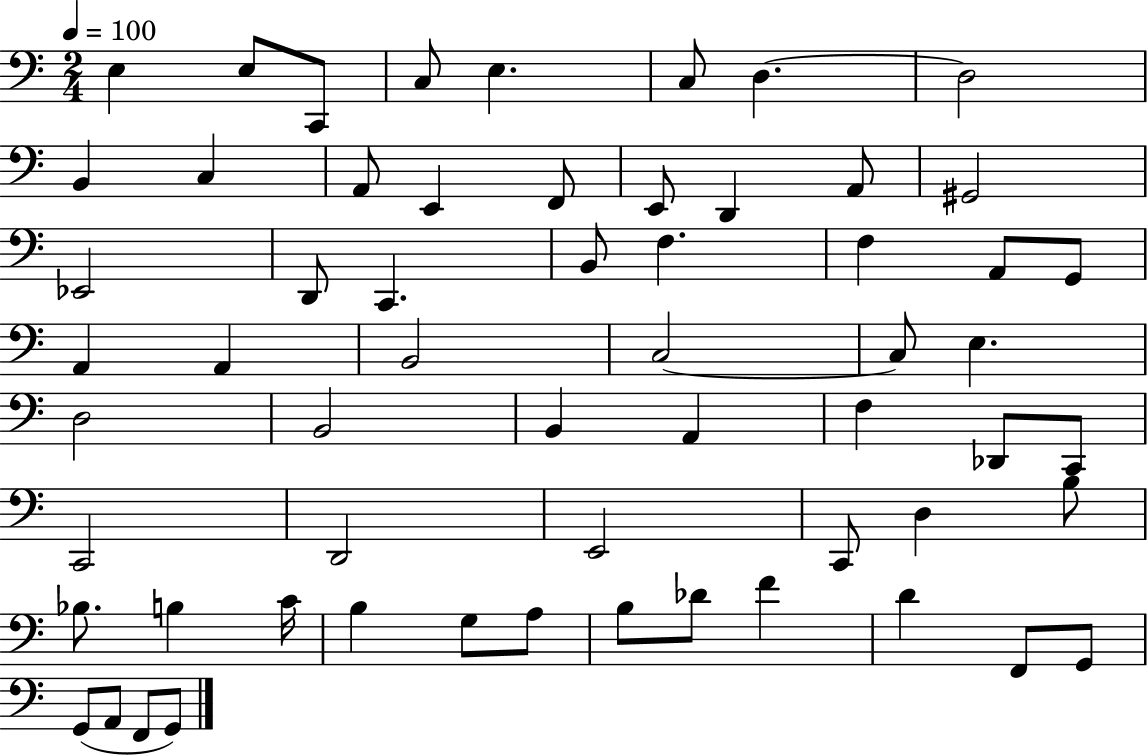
{
  \clef bass
  \numericTimeSignature
  \time 2/4
  \key c \major
  \tempo 4 = 100
  e4 e8 c,8 | c8 e4. | c8 d4.~ | d2 | \break b,4 c4 | a,8 e,4 f,8 | e,8 d,4 a,8 | gis,2 | \break ees,2 | d,8 c,4. | b,8 f4. | f4 a,8 g,8 | \break a,4 a,4 | b,2 | c2~ | c8 e4. | \break d2 | b,2 | b,4 a,4 | f4 des,8 c,8 | \break c,2 | d,2 | e,2 | c,8 d4 b8 | \break bes8. b4 c'16 | b4 g8 a8 | b8 des'8 f'4 | d'4 f,8 g,8 | \break g,8( a,8 f,8 g,8) | \bar "|."
}